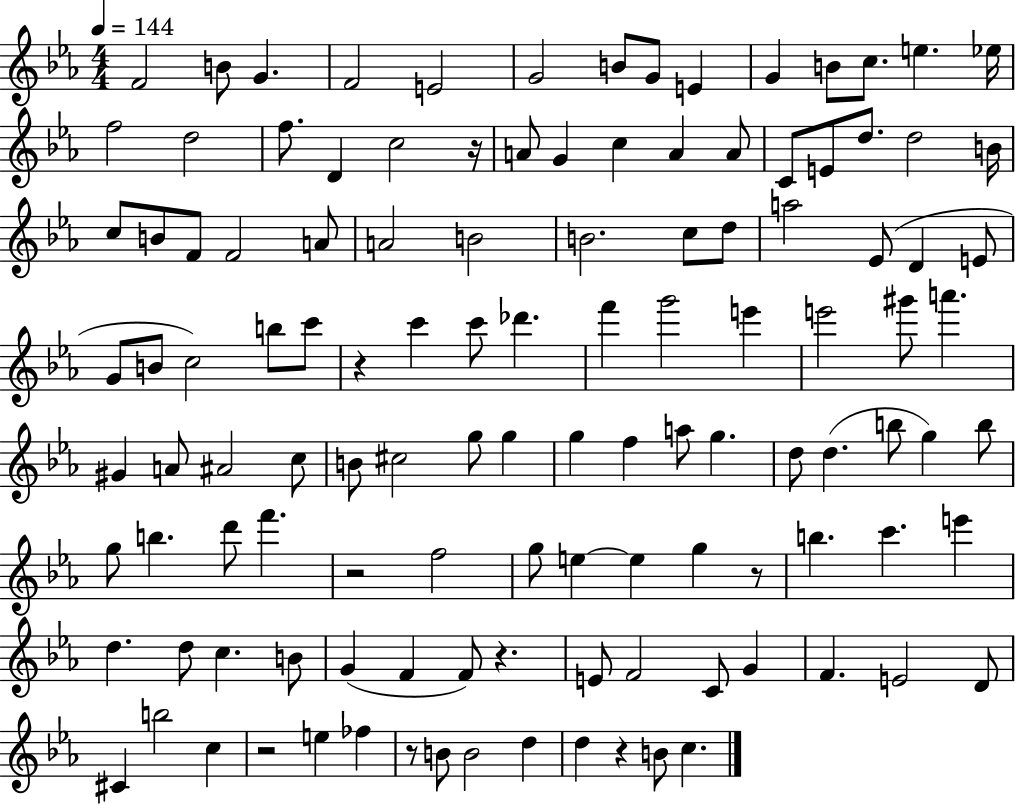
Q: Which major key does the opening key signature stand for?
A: Eb major